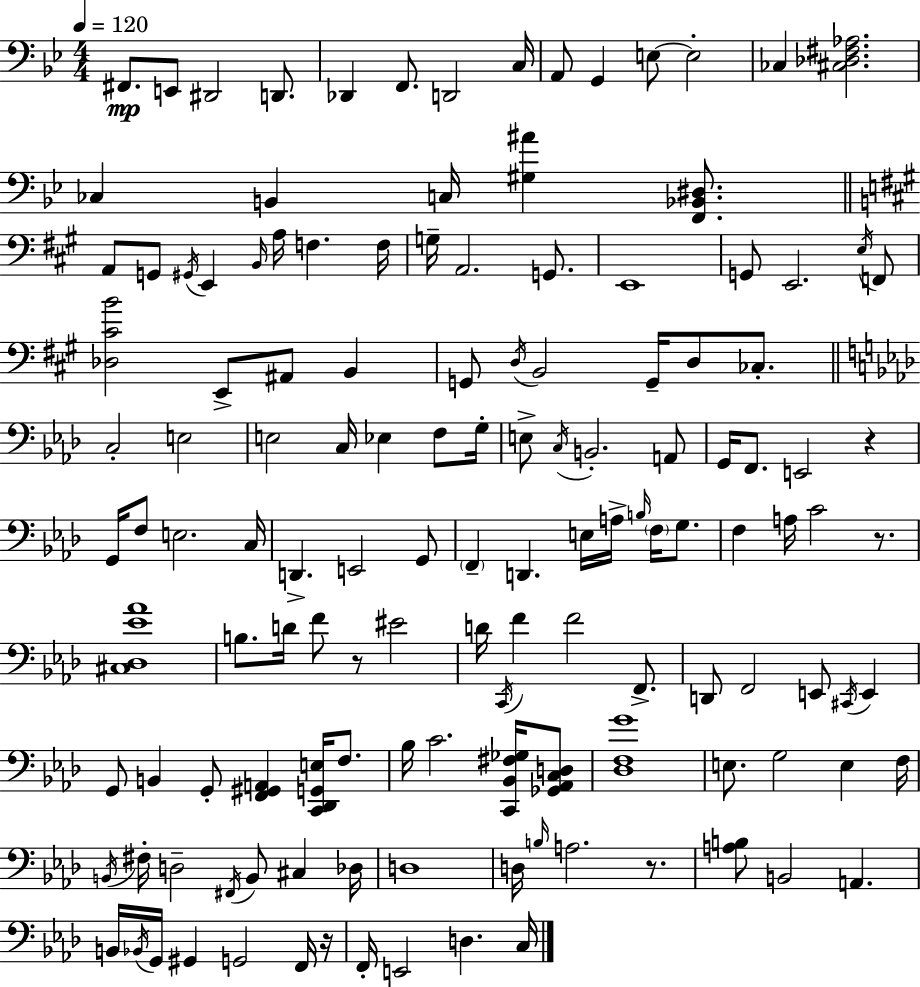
{
  \clef bass
  \numericTimeSignature
  \time 4/4
  \key g \minor
  \tempo 4 = 120
  fis,8.\mp e,8 dis,2 d,8. | des,4 f,8. d,2 c16 | a,8 g,4 e8~ e2-. | ces4 <cis des fis aes>2. | \break ces4 b,4 c16 <gis ais'>4 <f, bes, dis>8. | \bar "||" \break \key a \major a,8 g,8 \acciaccatura { gis,16 } e,4 \grace { b,16 } a16 f4. f16 | g16-- a,2. g,8. | e,1 | g,8 e,2. \acciaccatura { e16 } f,8 | \break <des cis' b'>2 e,8-> ais,8 b,4 | g,8 \acciaccatura { d16 } b,2 g,16-- d8 ces8.-. | \bar "||" \break \key aes \major c2-. e2 | e2 c16 ees4 f8 g16-. | e8-> \acciaccatura { c16 } b,2.-. a,8 | g,16 f,8. e,2 r4 | \break g,16 f8 e2. c16 | d,4.-> e,2 g,8 | \parenthesize f,4-- d,4. e16 a16-> \grace { b16 } \parenthesize f16 g8. | f4 a16 c'2 r8. | \break <cis des ees' aes'>1 | b8. d'16 f'8 r8 eis'2 | d'16 \acciaccatura { c,16 } f'4 f'2 f,8.-> | d,8 f,2 e,8 \acciaccatura { cis,16 } e,4 | \break g,8 b,4 g,8-. <f, gis, a,>4 <c, des, g, e>16 f8. | bes16 c'2. <c, bes, fis ges>16 <ges, aes, c d>8 | <des f g'>1 | e8. g2 e4 f16 | \break \acciaccatura { b,16 } fis16-. d2-- \acciaccatura { fis,16 } b,8 cis4 des16 | d1 | d16 \grace { b16 } a2. r8. | <a b>8 b,2 a,4. | \break b,16 \acciaccatura { bes,16 } g,16 gis,4 g,2 f,16 r16 | f,16-. e,2 d4. c16 | \bar "|."
}